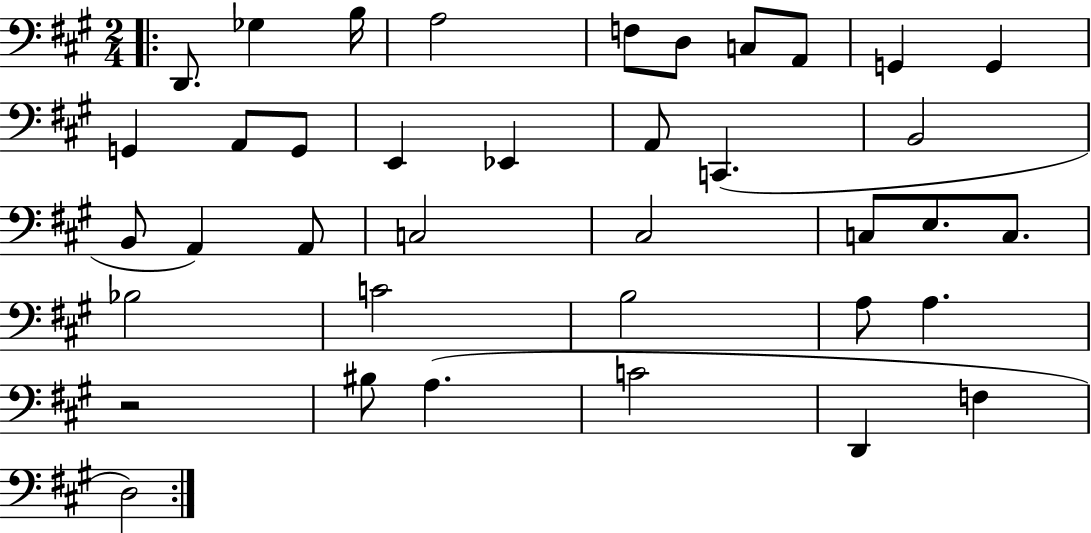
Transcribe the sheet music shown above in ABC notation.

X:1
T:
M:2/4
L:1/8
K:A clef=bass
|: D,,3/2 _G,2 B,/2 | A,4 | =F, D, =C, A,, | =G,,2 =G,,2 |
=G,,2 A,, =G,, | E,,2 _E,,2 | A,, (=C,,3 | B,,4 |
B,, A,,2) A,, | =C,4 | C,4 | =C, E,3/2 =C,3/2 |
_B,4 | =C4 | B,4 | A, A,3 |
z4 | ^B, (A,3 | =C4 | D,,2 =F,2 |
D,4) :|